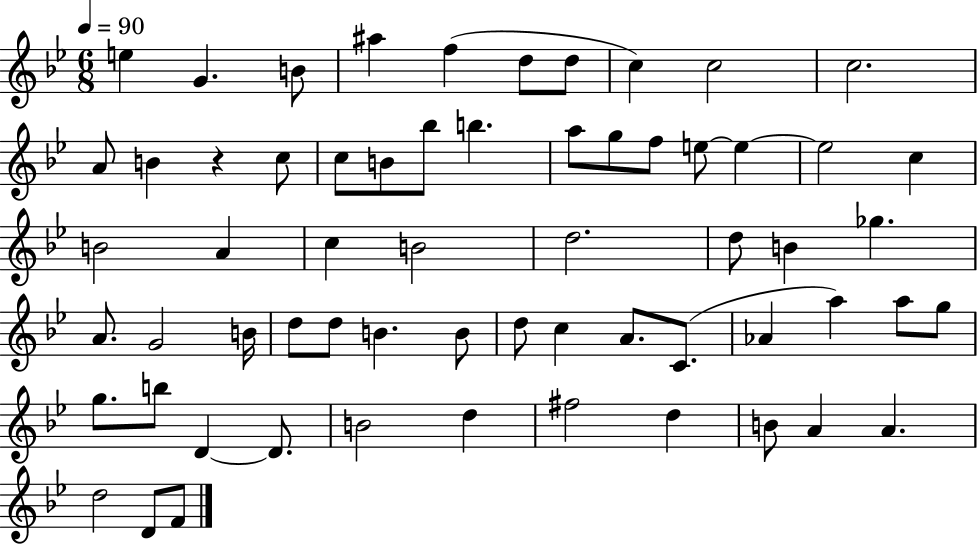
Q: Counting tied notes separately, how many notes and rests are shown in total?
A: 62